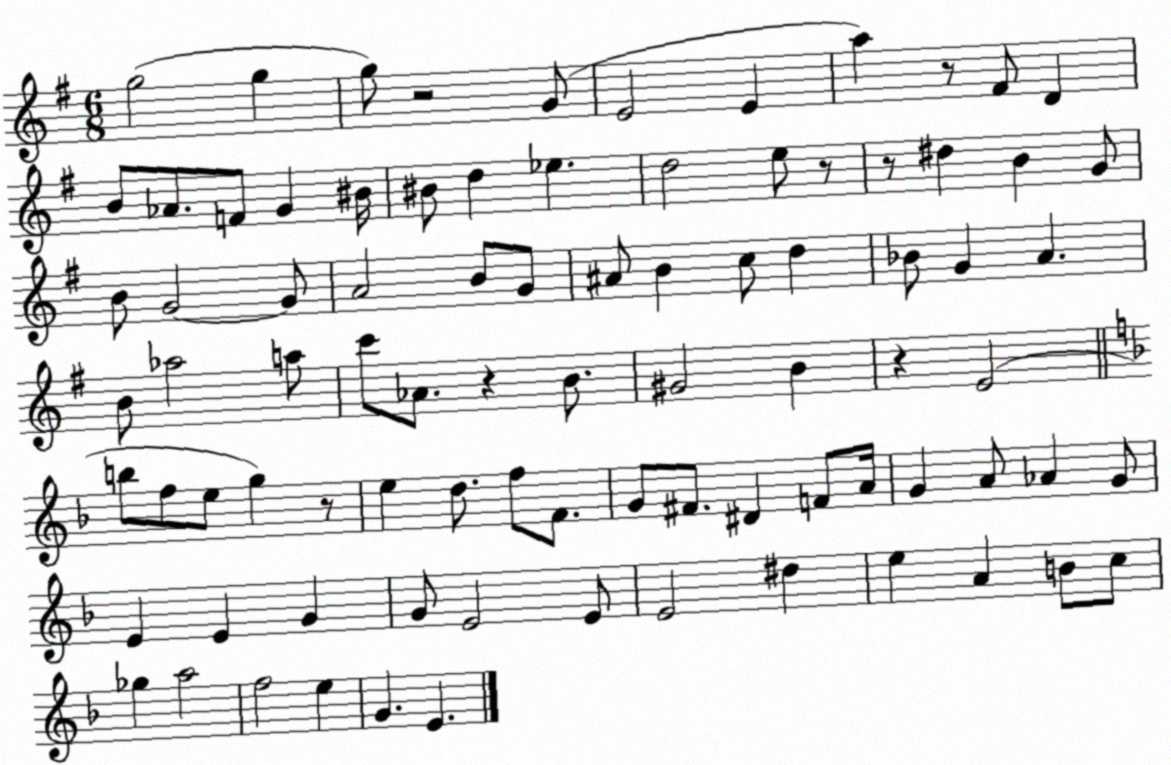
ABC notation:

X:1
T:
M:6/8
L:1/8
K:G
(g4 g2 | g) z4 (G | E4 E2 | a2) z F D2 |
B _A3/2 =F G2 ^B/2 | ^B d2 _e3 | d4 e z | z ^d2 B2 G |
B G4- G | A4 B G | ^A B2 c d2 | _B G2 A3 |
B _a4 =a | c' _A3/2 z2 B3/2 | ^G4 B2 | z2 (E4 ||
K:Dm
=b f e g2) z | e2 d3/2 f F3/2 | G ^F3/2 ^D2 =F A/2 | G2 A _A2 G |
E2 E2 G2 | G E4 E | E4 ^d2 | e2 A2 =B c |
_g2 a4 | f4 e2 | G3 E3 |]